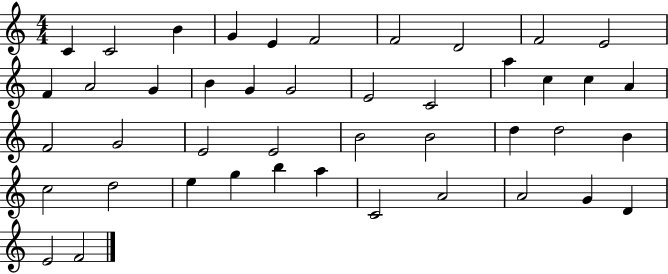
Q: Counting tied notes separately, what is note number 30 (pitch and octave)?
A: D5